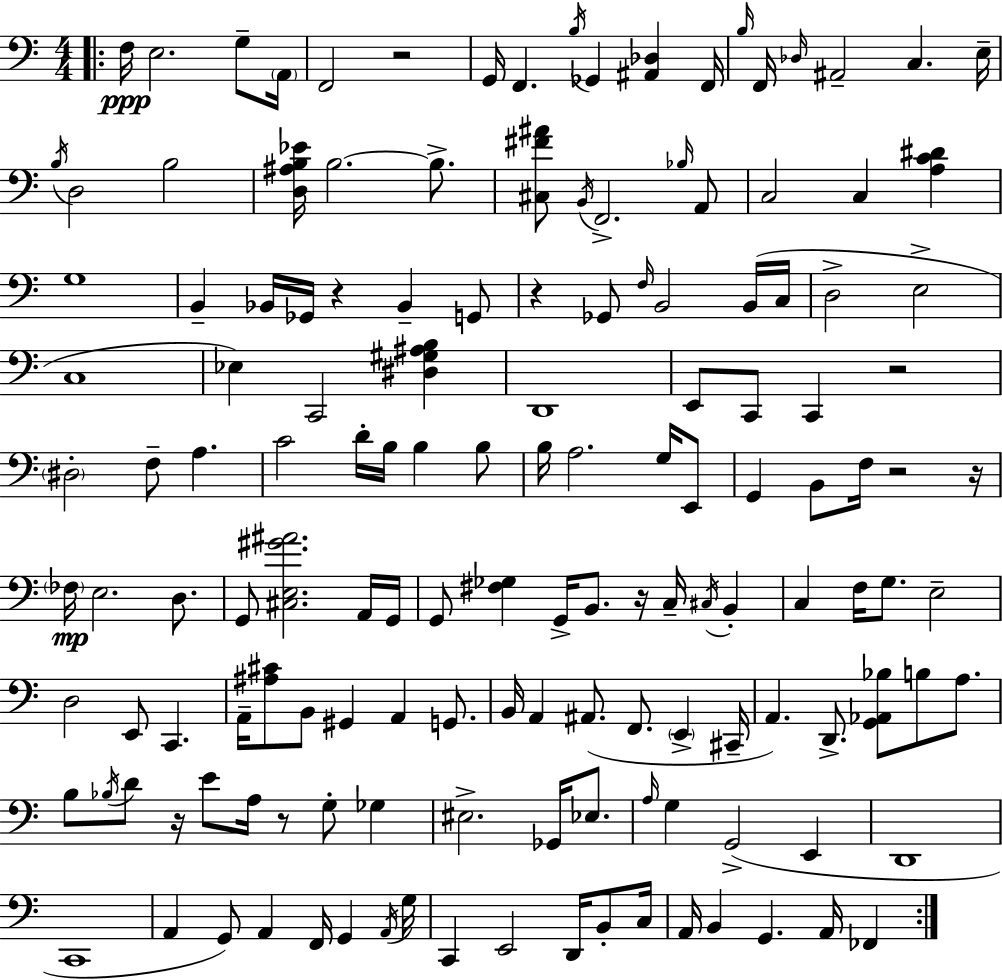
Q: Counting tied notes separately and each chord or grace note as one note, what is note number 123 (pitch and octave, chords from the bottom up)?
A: G2